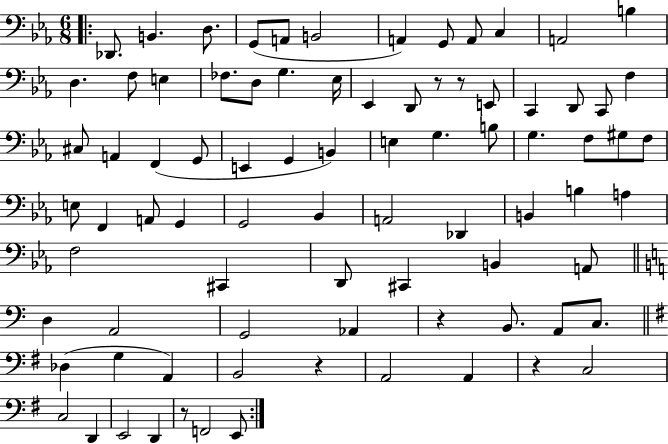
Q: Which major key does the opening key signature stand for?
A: Eb major